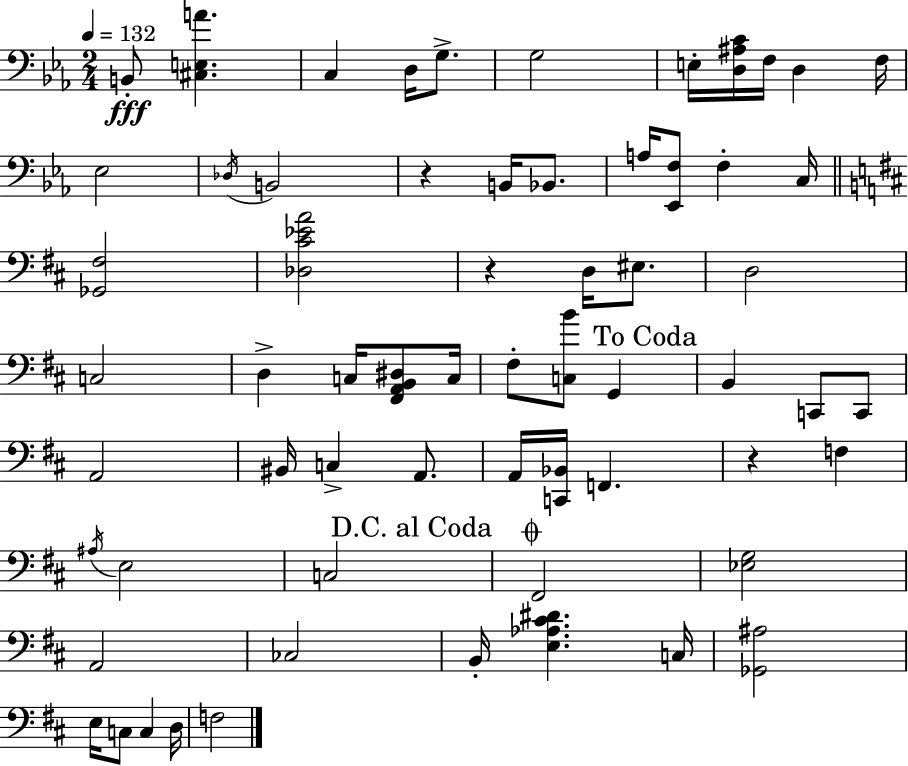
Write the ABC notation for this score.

X:1
T:
M:2/4
L:1/8
Q:1/4=132
K:Cm clef=bass
!fff!.=B,, [^C,=E,=A]3 | C,2 D,/2 !accent!G,3/2 | G,4 | .=E,/2 [D,^A,C]/2 F,/2 D,2 F,/2 |
E,4 | {/_D,/2} =B,,4 | z2 =B,,/2 _B,,3/2 | =A,/2 [E,,F,] .F,2 C,/2 ||
K:D clef=bass
[_G,,F,]4 | [_D,C_EA]4 | z2 D,/2 ^E,3/2 | D,4 |
=C,4 | !accent!D,2 =C,/2 [F,,A,,B,,^D,] =C,/2 | .F, [=C,B] G,,2 "^To Coda"| B,,2 =C,, =C,, |
A,,4 | ^B,,/2 !accent!=C,2 A,,3/2 | A,,/2 [=C,,_B,,]/2 =F,,3 | z2 =F,2 |
{/^A,/2} E,4 | =C,4 "^D.C. al Coda"| !coda!F,,4 | [_E,G,]4 |
A,,4 | _C,4 | .B,,/2 [E,_A,C^D]3 =C,/2 | [_G,,^A,]4 |
E,/2 =C, =C,2 D,/2 | =F,4 |]